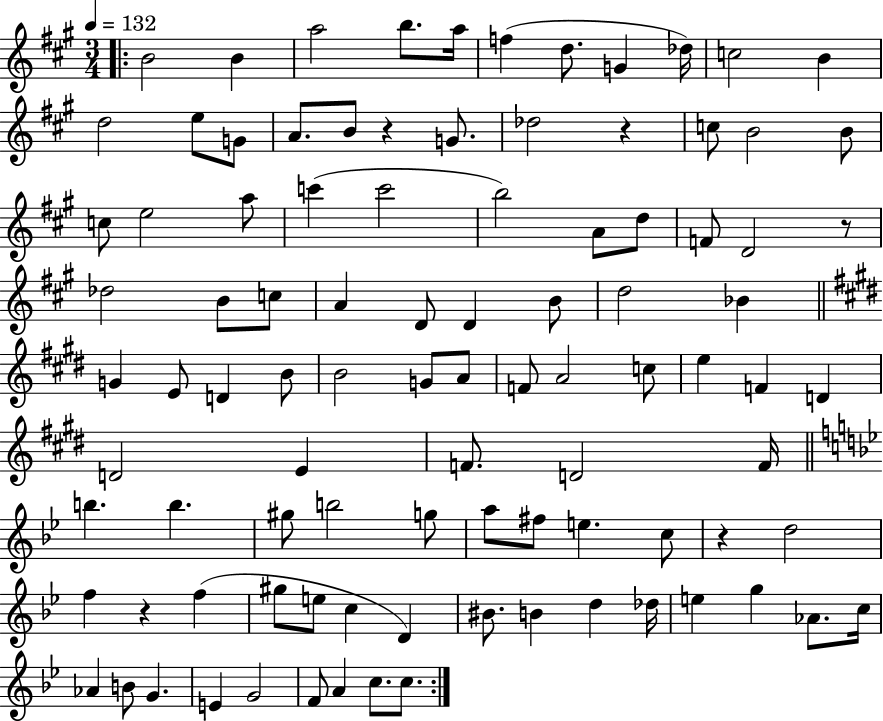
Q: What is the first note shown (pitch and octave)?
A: B4